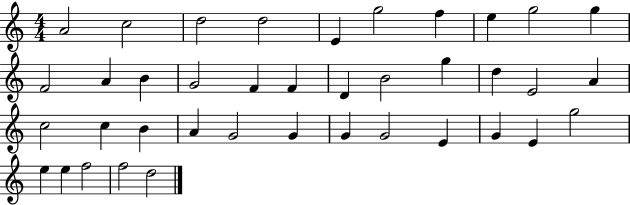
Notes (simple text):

A4/h C5/h D5/h D5/h E4/q G5/h F5/q E5/q G5/h G5/q F4/h A4/q B4/q G4/h F4/q F4/q D4/q B4/h G5/q D5/q E4/h A4/q C5/h C5/q B4/q A4/q G4/h G4/q G4/q G4/h E4/q G4/q E4/q G5/h E5/q E5/q F5/h F5/h D5/h